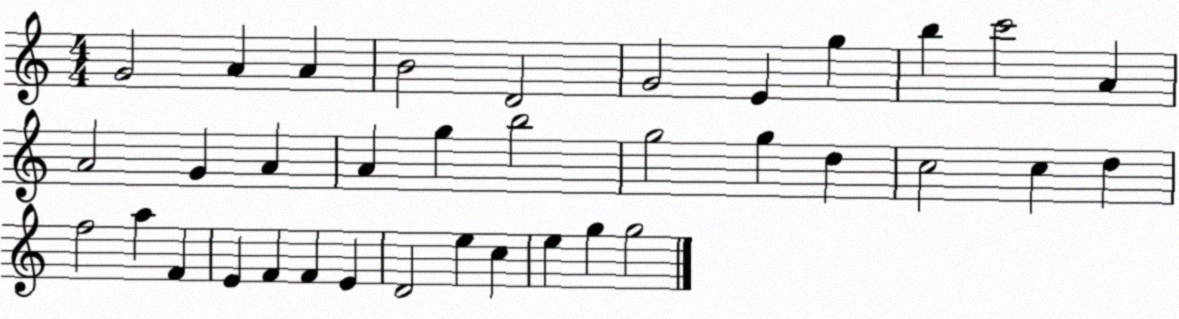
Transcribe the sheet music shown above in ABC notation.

X:1
T:
M:4/4
L:1/8
K:C
G4 A2 A2 | B4 D4 | G4 E2 g2 | b2 c'4 A2 |
A4 G2 A2 | A2 g2 b4 | g4 g2 d2 | c4 c2 d2 |
f4 a2 F2 | E2 F2 F2 E2 | D4 e2 c2 | e2 g2 g4 |]